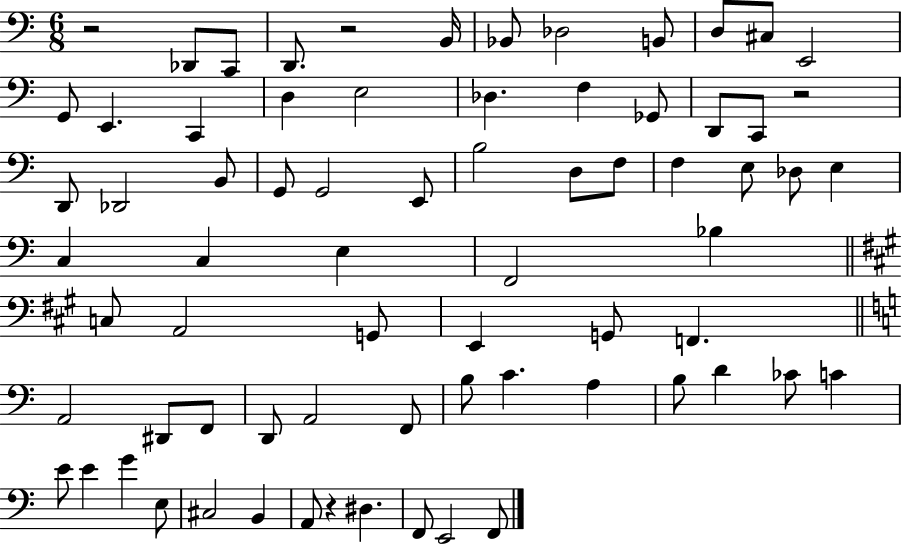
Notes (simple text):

R/h Db2/e C2/e D2/e. R/h B2/s Bb2/e Db3/h B2/e D3/e C#3/e E2/h G2/e E2/q. C2/q D3/q E3/h Db3/q. F3/q Gb2/e D2/e C2/e R/h D2/e Db2/h B2/e G2/e G2/h E2/e B3/h D3/e F3/e F3/q E3/e Db3/e E3/q C3/q C3/q E3/q F2/h Bb3/q C3/e A2/h G2/e E2/q G2/e F2/q. A2/h D#2/e F2/e D2/e A2/h F2/e B3/e C4/q. A3/q B3/e D4/q Cb4/e C4/q E4/e E4/q G4/q E3/e C#3/h B2/q A2/e R/q D#3/q. F2/e E2/h F2/e